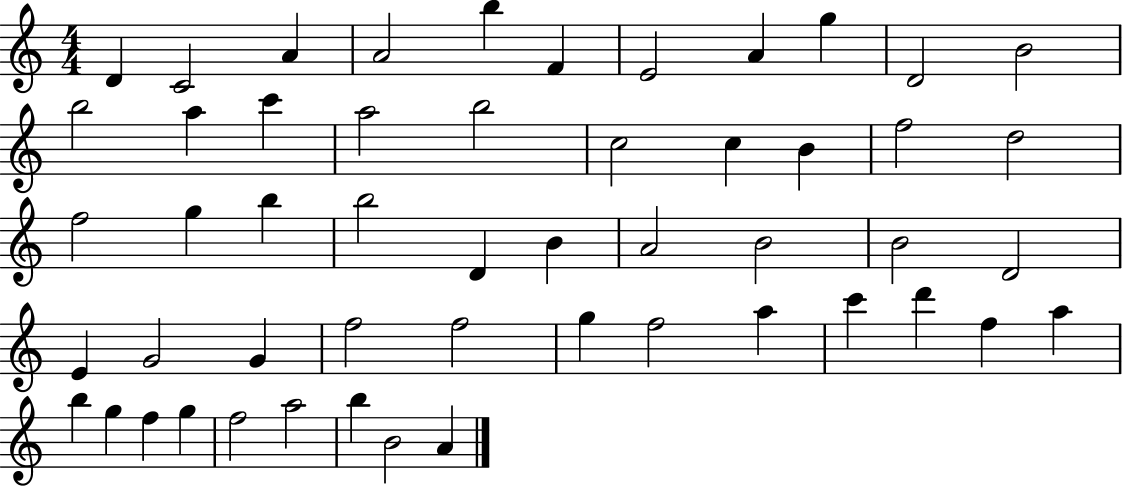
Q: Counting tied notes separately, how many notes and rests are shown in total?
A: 52